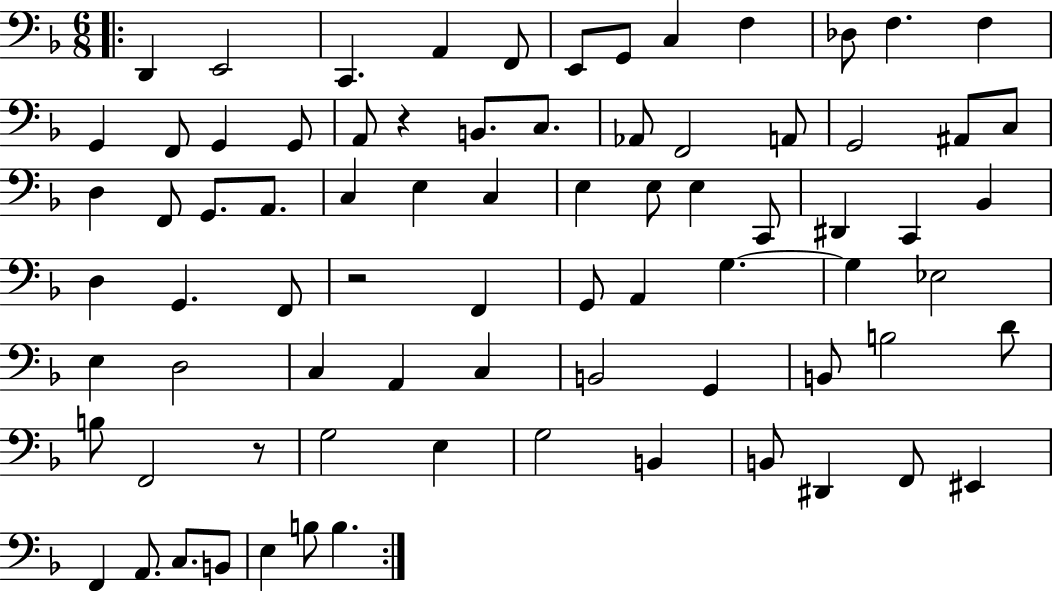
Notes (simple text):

D2/q E2/h C2/q. A2/q F2/e E2/e G2/e C3/q F3/q Db3/e F3/q. F3/q G2/q F2/e G2/q G2/e A2/e R/q B2/e. C3/e. Ab2/e F2/h A2/e G2/h A#2/e C3/e D3/q F2/e G2/e. A2/e. C3/q E3/q C3/q E3/q E3/e E3/q C2/e D#2/q C2/q Bb2/q D3/q G2/q. F2/e R/h F2/q G2/e A2/q G3/q. G3/q Eb3/h E3/q D3/h C3/q A2/q C3/q B2/h G2/q B2/e B3/h D4/e B3/e F2/h R/e G3/h E3/q G3/h B2/q B2/e D#2/q F2/e E#2/q F2/q A2/e. C3/e. B2/e E3/q B3/e B3/q.